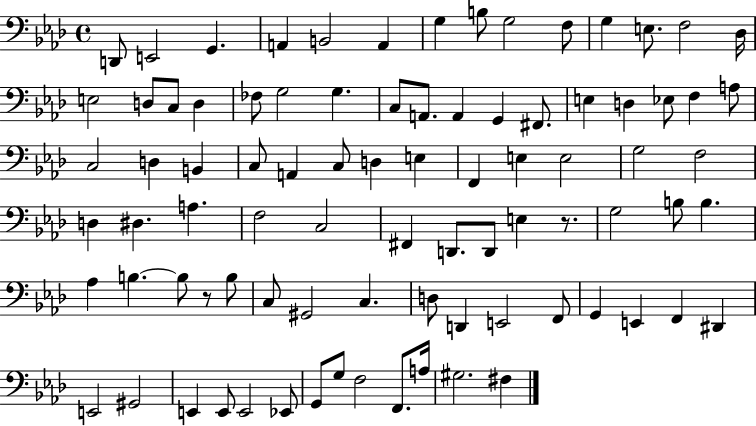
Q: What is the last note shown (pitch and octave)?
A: F#3